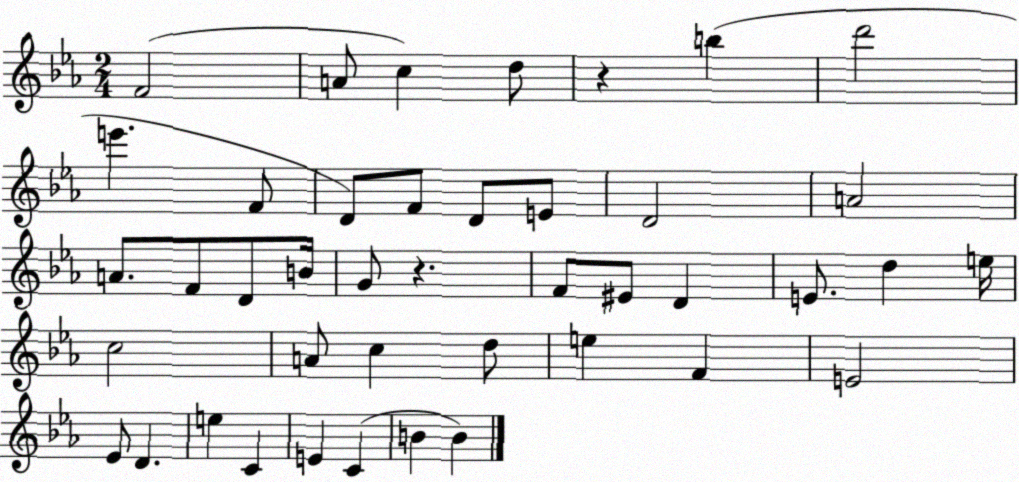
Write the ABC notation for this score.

X:1
T:
M:2/4
L:1/8
K:Eb
(F4 | =A c2) d | z2 (=b2 | d'4 |
=e'3 F | D) F D =E | D4 | =A4 |
=A3/2 F D =B/2 | G z3 | F ^E D2 | =E3/2 d2 =e/2 |
c4 | =A c2 d | =e2 F2 | =E4 |
E D3 | =e2 C2 | =E2 (C2 | =B2 =B2) |]